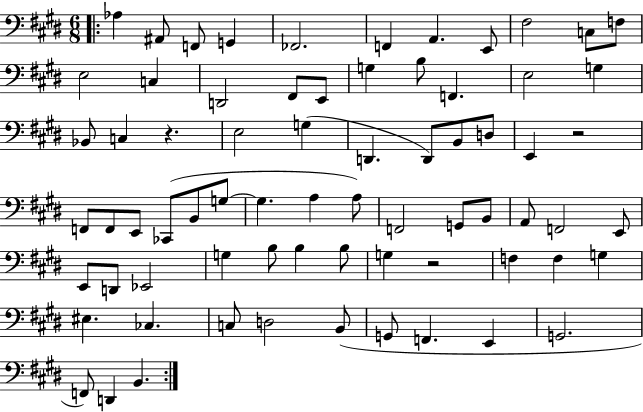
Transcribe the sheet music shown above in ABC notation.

X:1
T:
M:6/8
L:1/8
K:E clef=bass
|: _A,2 ^A,, =F,, =G,,2 | _F,,6 | =F,,2 A,,3 E,, | F,4 =C, =F, |
E,4 =C,2 | =D,,4 F,, E,, | =G,2 B, =F,,3 | E,4 =G,2 |
_B,, =C,2 z3 | E,4 (=G,2 | =D,,3 =D,,) B,, =D, | E,,2 z4 |
=F,, =F,, E,, (_C,, B,, =G,- | =G,3 A,2 A,) | =F,,4 =G,, B,, | A,, =F,,4 E,, |
E,, =D,, _E,,4 | =G,2 B, B,2 B, | =G,2 z4 | =F,2 =F,2 =G,2 |
^E,3 _C,3 | =C, =D,4 (B,, | =G,, =F,,3 E,,2 | =G,,6 |
=F,,) =D,,2 B,,3 :|